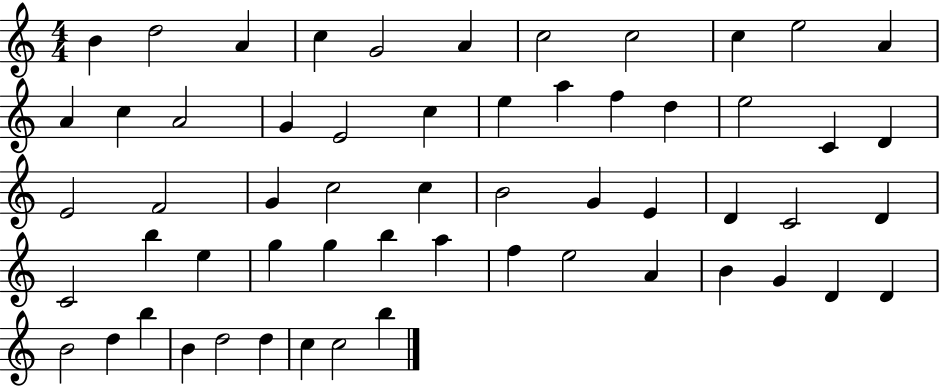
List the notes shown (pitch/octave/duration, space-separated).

B4/q D5/h A4/q C5/q G4/h A4/q C5/h C5/h C5/q E5/h A4/q A4/q C5/q A4/h G4/q E4/h C5/q E5/q A5/q F5/q D5/q E5/h C4/q D4/q E4/h F4/h G4/q C5/h C5/q B4/h G4/q E4/q D4/q C4/h D4/q C4/h B5/q E5/q G5/q G5/q B5/q A5/q F5/q E5/h A4/q B4/q G4/q D4/q D4/q B4/h D5/q B5/q B4/q D5/h D5/q C5/q C5/h B5/q